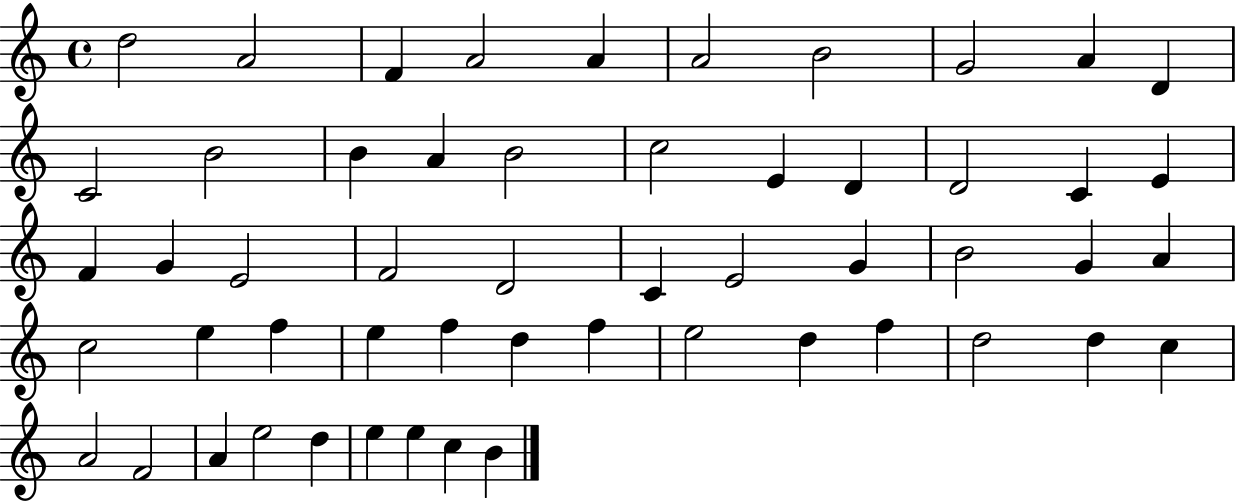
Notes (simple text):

D5/h A4/h F4/q A4/h A4/q A4/h B4/h G4/h A4/q D4/q C4/h B4/h B4/q A4/q B4/h C5/h E4/q D4/q D4/h C4/q E4/q F4/q G4/q E4/h F4/h D4/h C4/q E4/h G4/q B4/h G4/q A4/q C5/h E5/q F5/q E5/q F5/q D5/q F5/q E5/h D5/q F5/q D5/h D5/q C5/q A4/h F4/h A4/q E5/h D5/q E5/q E5/q C5/q B4/q